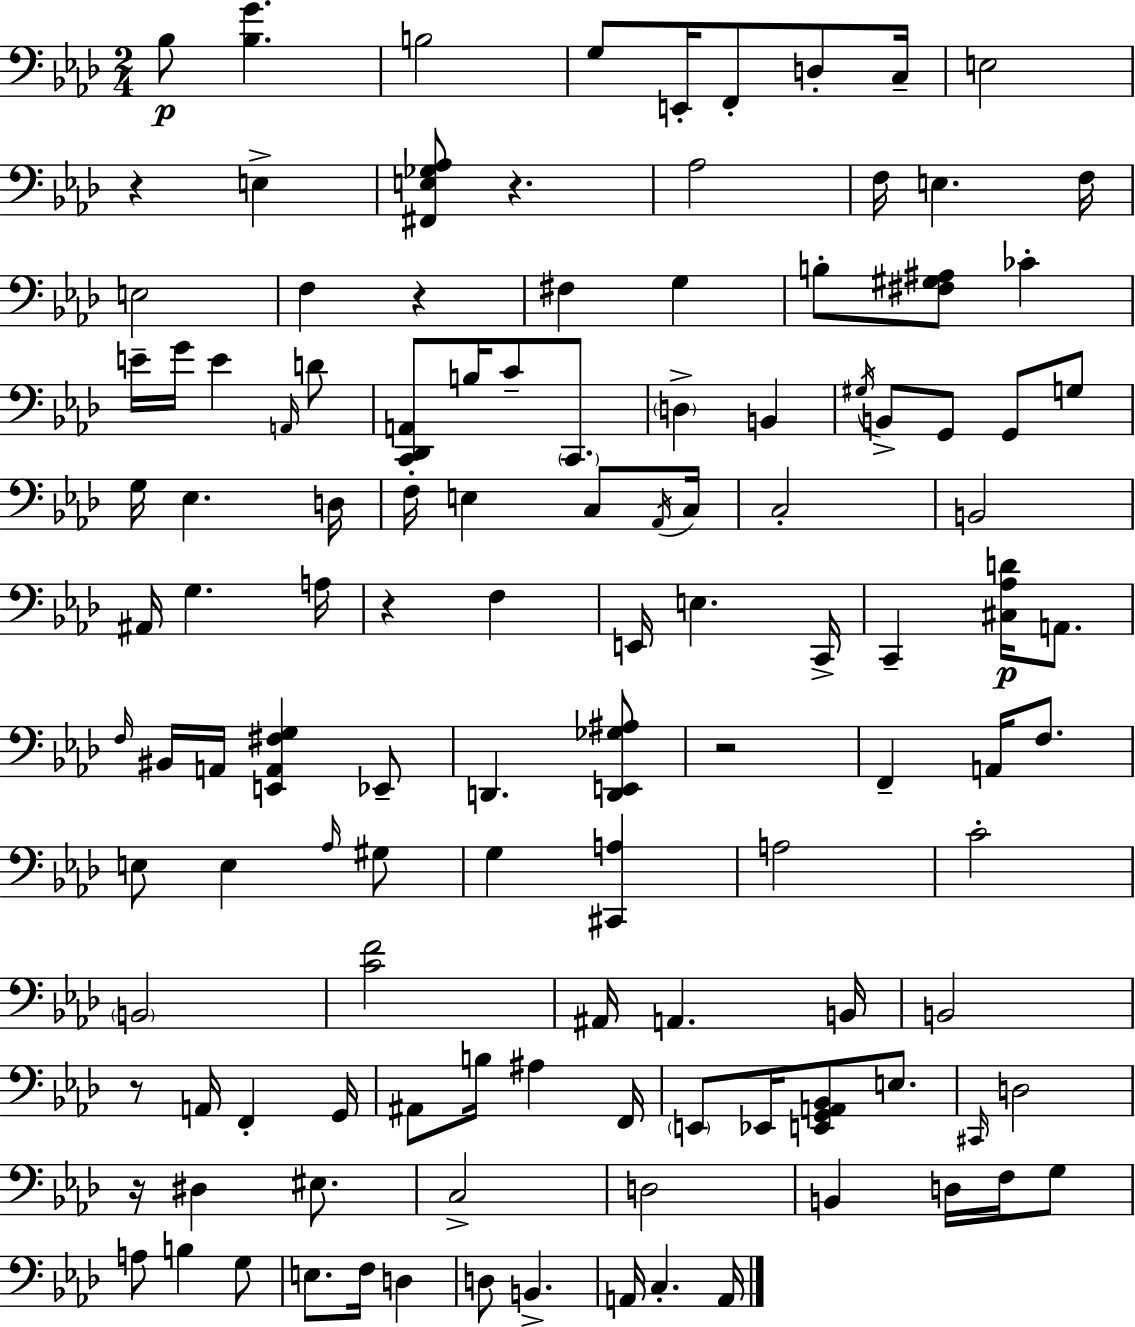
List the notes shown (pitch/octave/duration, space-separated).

Bb3/e [Bb3,G4]/q. B3/h G3/e E2/s F2/e D3/e C3/s E3/h R/q E3/q [F#2,E3,Gb3,Ab3]/e R/q. Ab3/h F3/s E3/q. F3/s E3/h F3/q R/q F#3/q G3/q B3/e [F#3,G#3,A#3]/e Cb4/q E4/s G4/s E4/q {A2/s} D4/e [C2,Db2,A2]/e B3/s C4/e C2/e. D3/q B2/q {G#3/s} B2/e G2/e G2/e G3/e G3/s Eb3/q. D3/s F3/s E3/q C3/e {Ab2/s} C3/s C3/h B2/h A#2/s G3/q. A3/s R/q F3/q E2/s E3/q. C2/s C2/q [C#3,Ab3,D4]/s A2/e. {F3/s} B#2/s A2/s [E2,A2,F#3,G3]/q Eb2/e D2/q. [D2,E2,Gb3,A#3]/e R/h F2/q A2/s F3/e. E3/e E3/q {Ab3/s} G#3/e G3/q [C#2,A3]/q A3/h C4/h B2/h [C4,F4]/h A#2/s A2/q. B2/s B2/h R/e A2/s F2/q G2/s A#2/e B3/s A#3/q F2/s E2/e Eb2/s [E2,G2,A2,Bb2]/e E3/e. {C#2/s} D3/h R/s D#3/q E#3/e. C3/h D3/h B2/q D3/s F3/s G3/e A3/e B3/q G3/e E3/e. F3/s D3/q D3/e B2/q. A2/s C3/q. A2/s